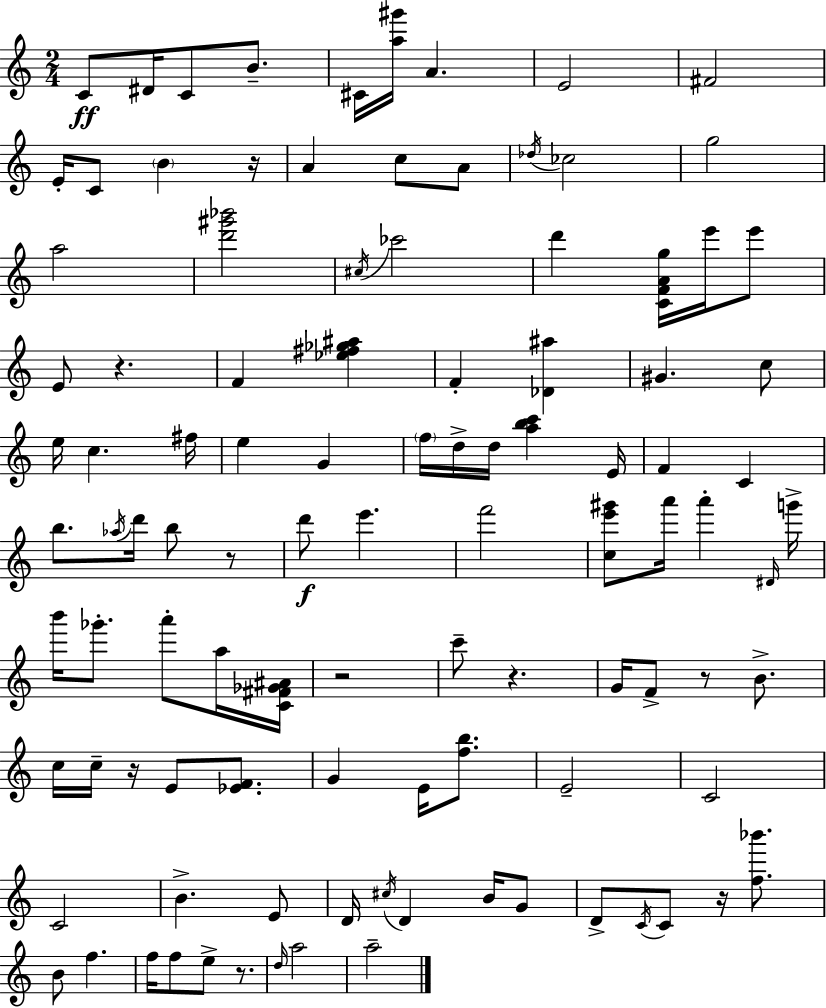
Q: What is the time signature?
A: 2/4